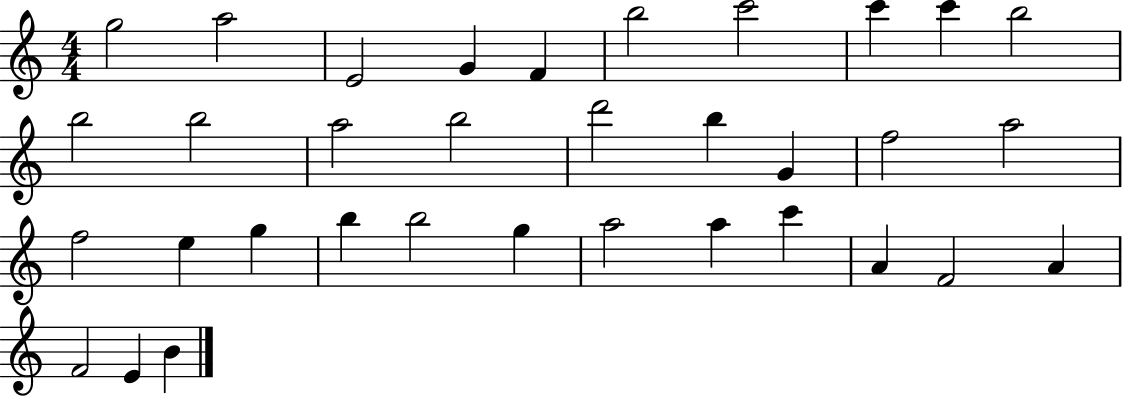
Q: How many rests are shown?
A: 0